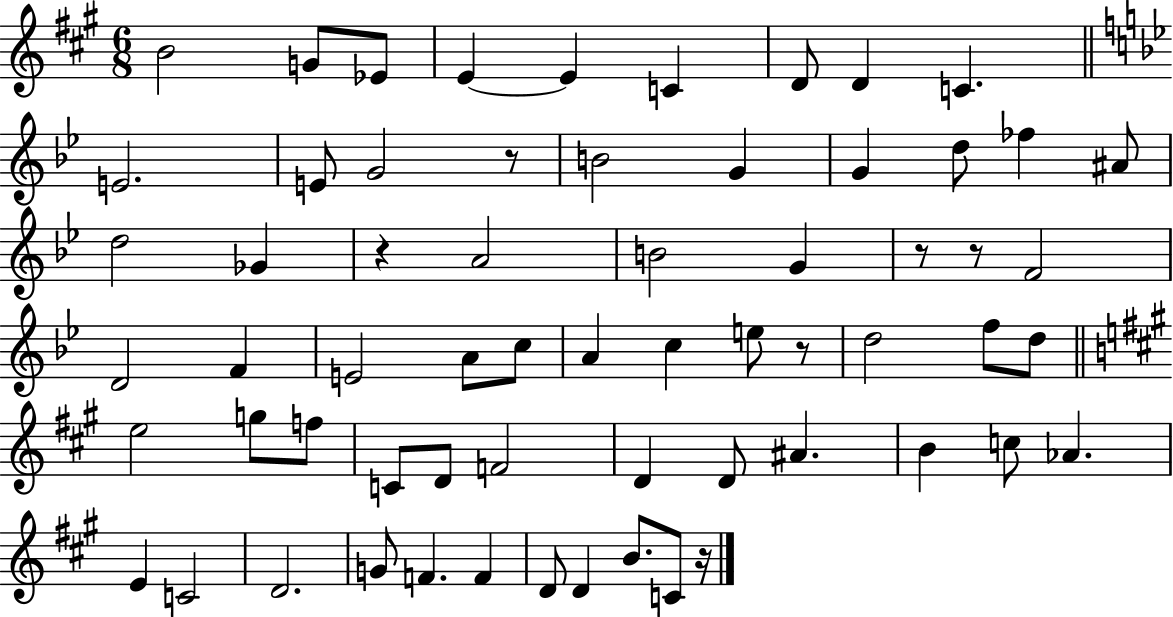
{
  \clef treble
  \numericTimeSignature
  \time 6/8
  \key a \major
  b'2 g'8 ees'8 | e'4~ e'4 c'4 | d'8 d'4 c'4. | \bar "||" \break \key bes \major e'2. | e'8 g'2 r8 | b'2 g'4 | g'4 d''8 fes''4 ais'8 | \break d''2 ges'4 | r4 a'2 | b'2 g'4 | r8 r8 f'2 | \break d'2 f'4 | e'2 a'8 c''8 | a'4 c''4 e''8 r8 | d''2 f''8 d''8 | \break \bar "||" \break \key a \major e''2 g''8 f''8 | c'8 d'8 f'2 | d'4 d'8 ais'4. | b'4 c''8 aes'4. | \break e'4 c'2 | d'2. | g'8 f'4. f'4 | d'8 d'4 b'8. c'8 r16 | \break \bar "|."
}